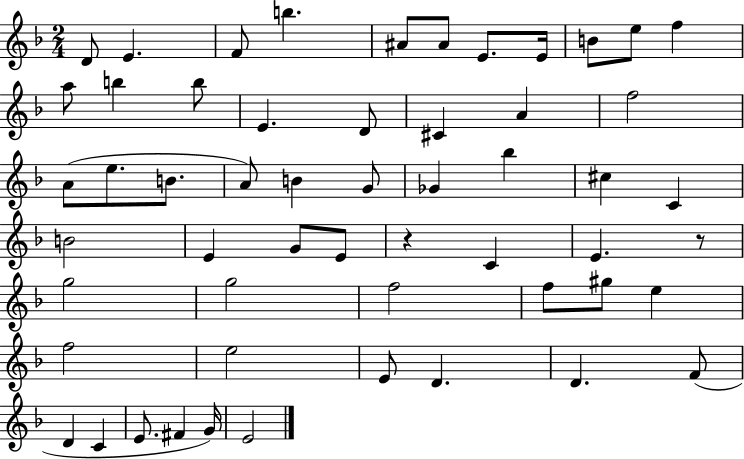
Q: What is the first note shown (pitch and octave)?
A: D4